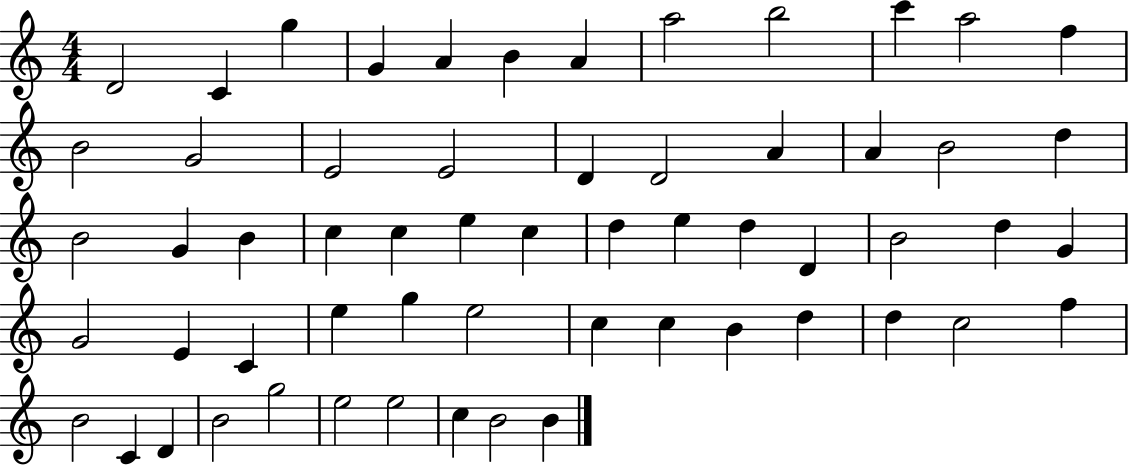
{
  \clef treble
  \numericTimeSignature
  \time 4/4
  \key c \major
  d'2 c'4 g''4 | g'4 a'4 b'4 a'4 | a''2 b''2 | c'''4 a''2 f''4 | \break b'2 g'2 | e'2 e'2 | d'4 d'2 a'4 | a'4 b'2 d''4 | \break b'2 g'4 b'4 | c''4 c''4 e''4 c''4 | d''4 e''4 d''4 d'4 | b'2 d''4 g'4 | \break g'2 e'4 c'4 | e''4 g''4 e''2 | c''4 c''4 b'4 d''4 | d''4 c''2 f''4 | \break b'2 c'4 d'4 | b'2 g''2 | e''2 e''2 | c''4 b'2 b'4 | \break \bar "|."
}